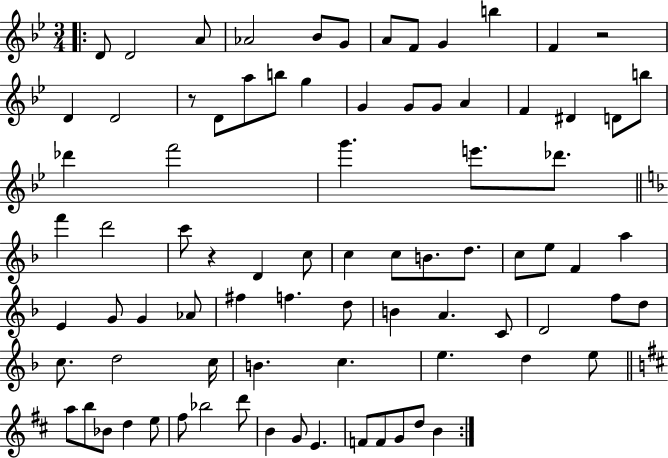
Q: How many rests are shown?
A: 3